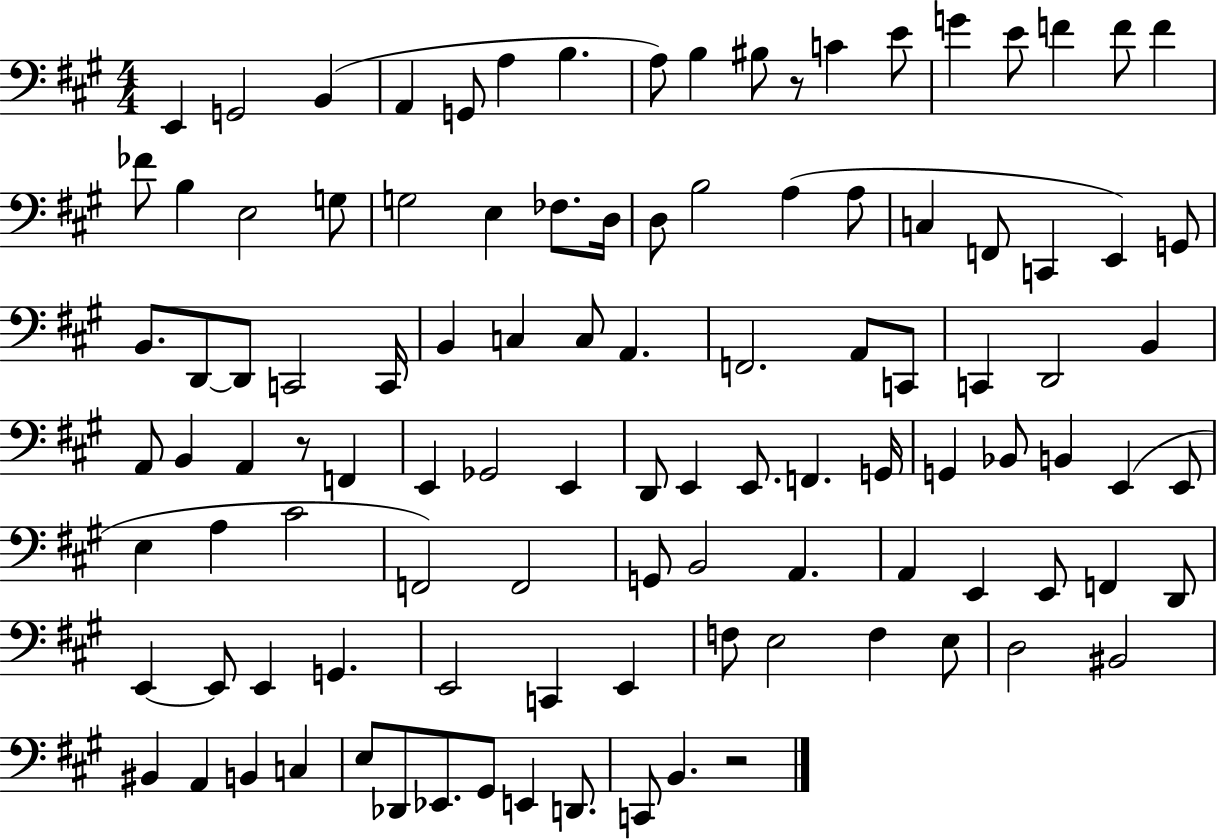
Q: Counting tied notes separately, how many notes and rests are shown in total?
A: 107